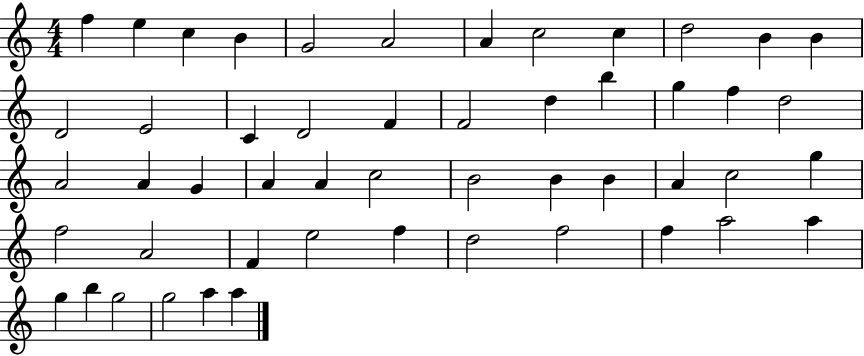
{
  \clef treble
  \numericTimeSignature
  \time 4/4
  \key c \major
  f''4 e''4 c''4 b'4 | g'2 a'2 | a'4 c''2 c''4 | d''2 b'4 b'4 | \break d'2 e'2 | c'4 d'2 f'4 | f'2 d''4 b''4 | g''4 f''4 d''2 | \break a'2 a'4 g'4 | a'4 a'4 c''2 | b'2 b'4 b'4 | a'4 c''2 g''4 | \break f''2 a'2 | f'4 e''2 f''4 | d''2 f''2 | f''4 a''2 a''4 | \break g''4 b''4 g''2 | g''2 a''4 a''4 | \bar "|."
}